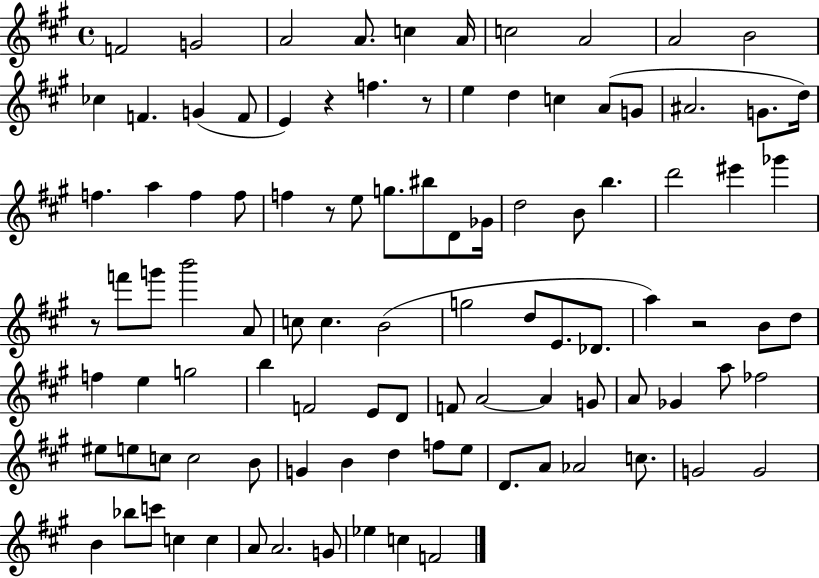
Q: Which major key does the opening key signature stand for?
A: A major